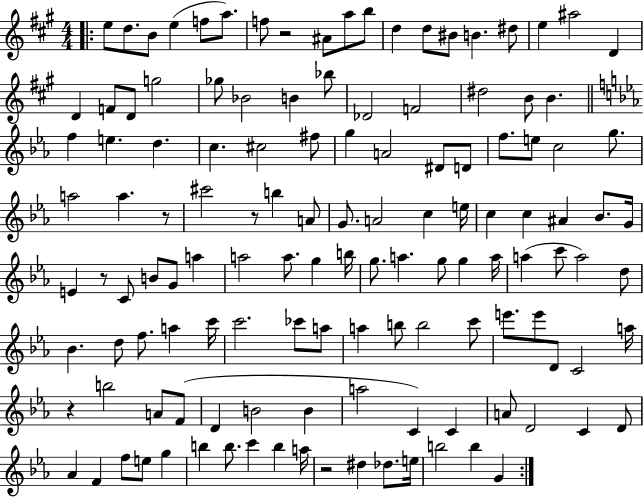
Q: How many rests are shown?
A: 6